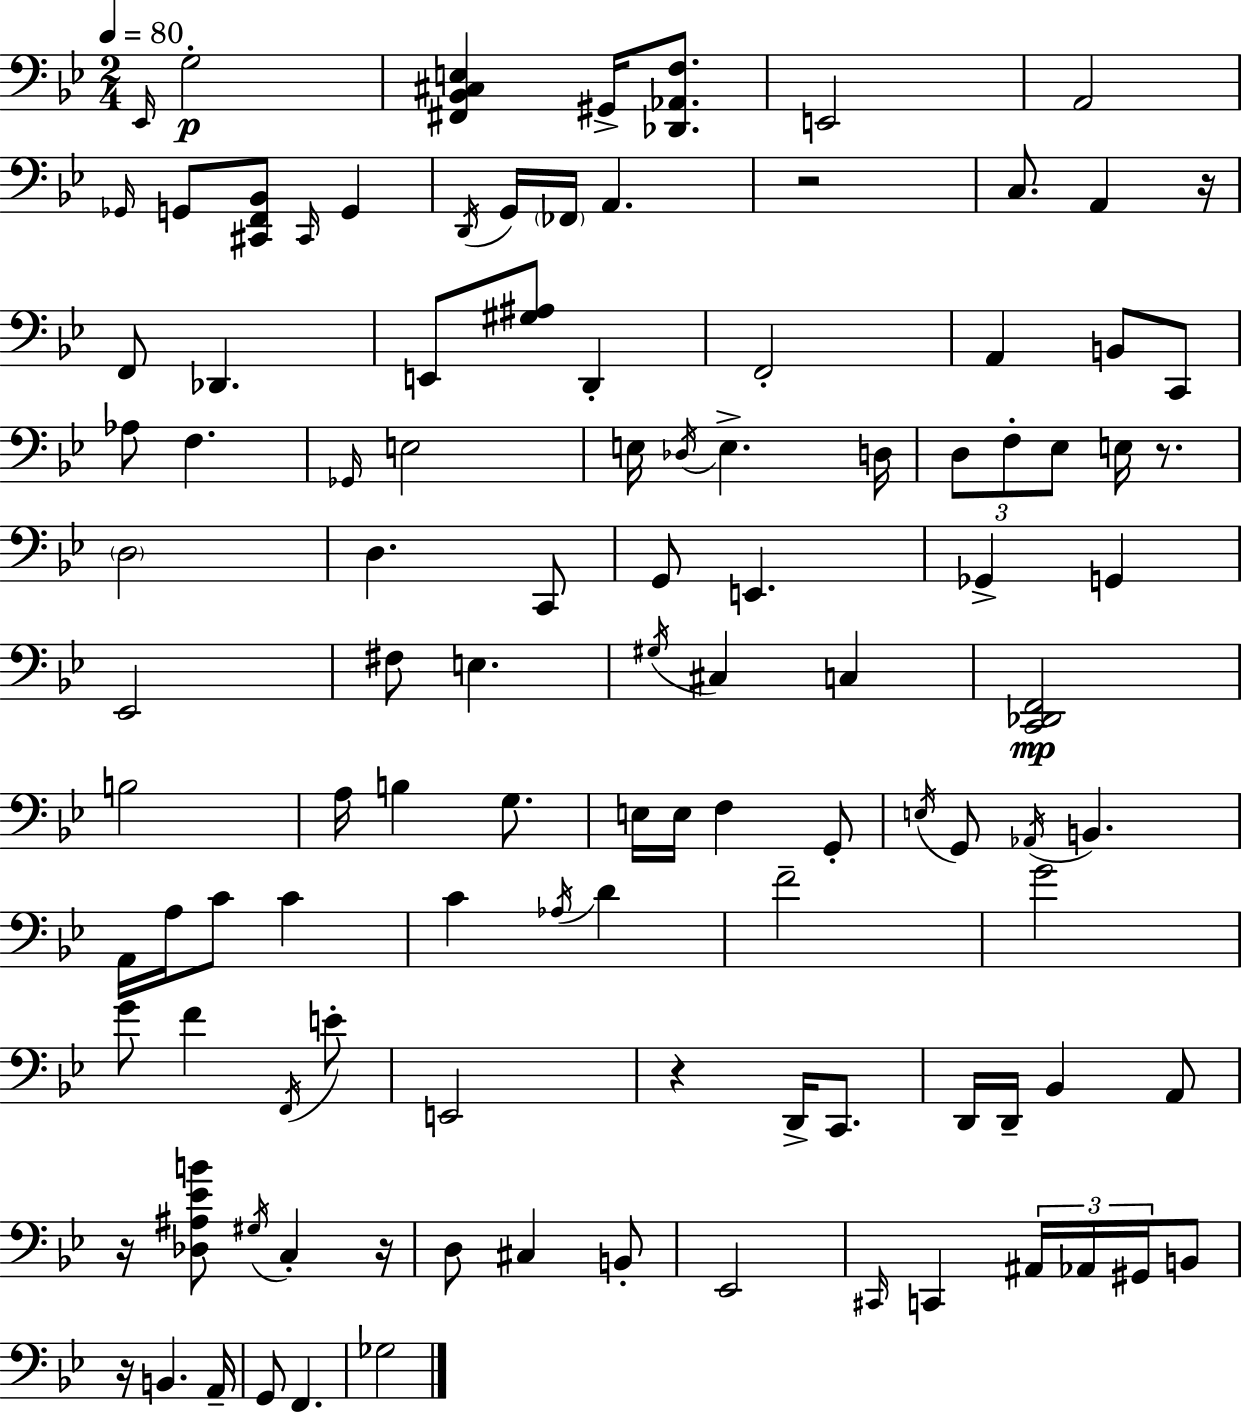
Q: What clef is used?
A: bass